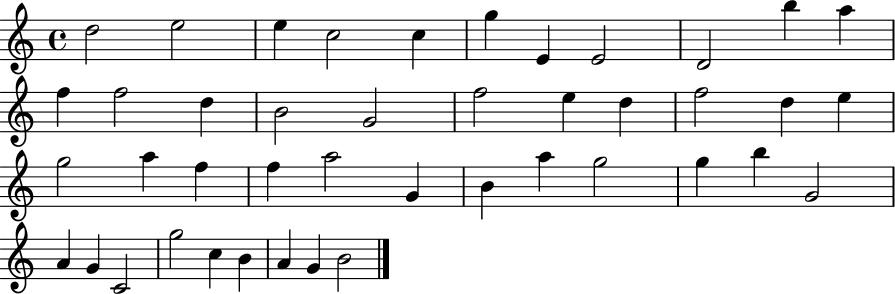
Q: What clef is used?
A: treble